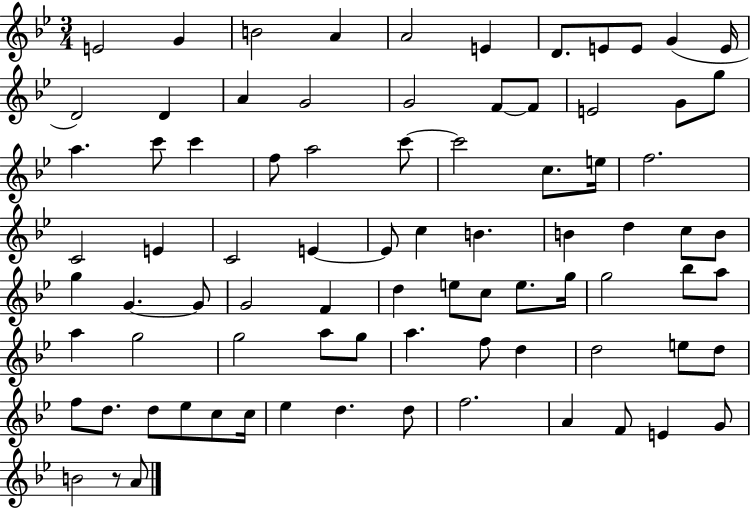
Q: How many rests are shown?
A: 1